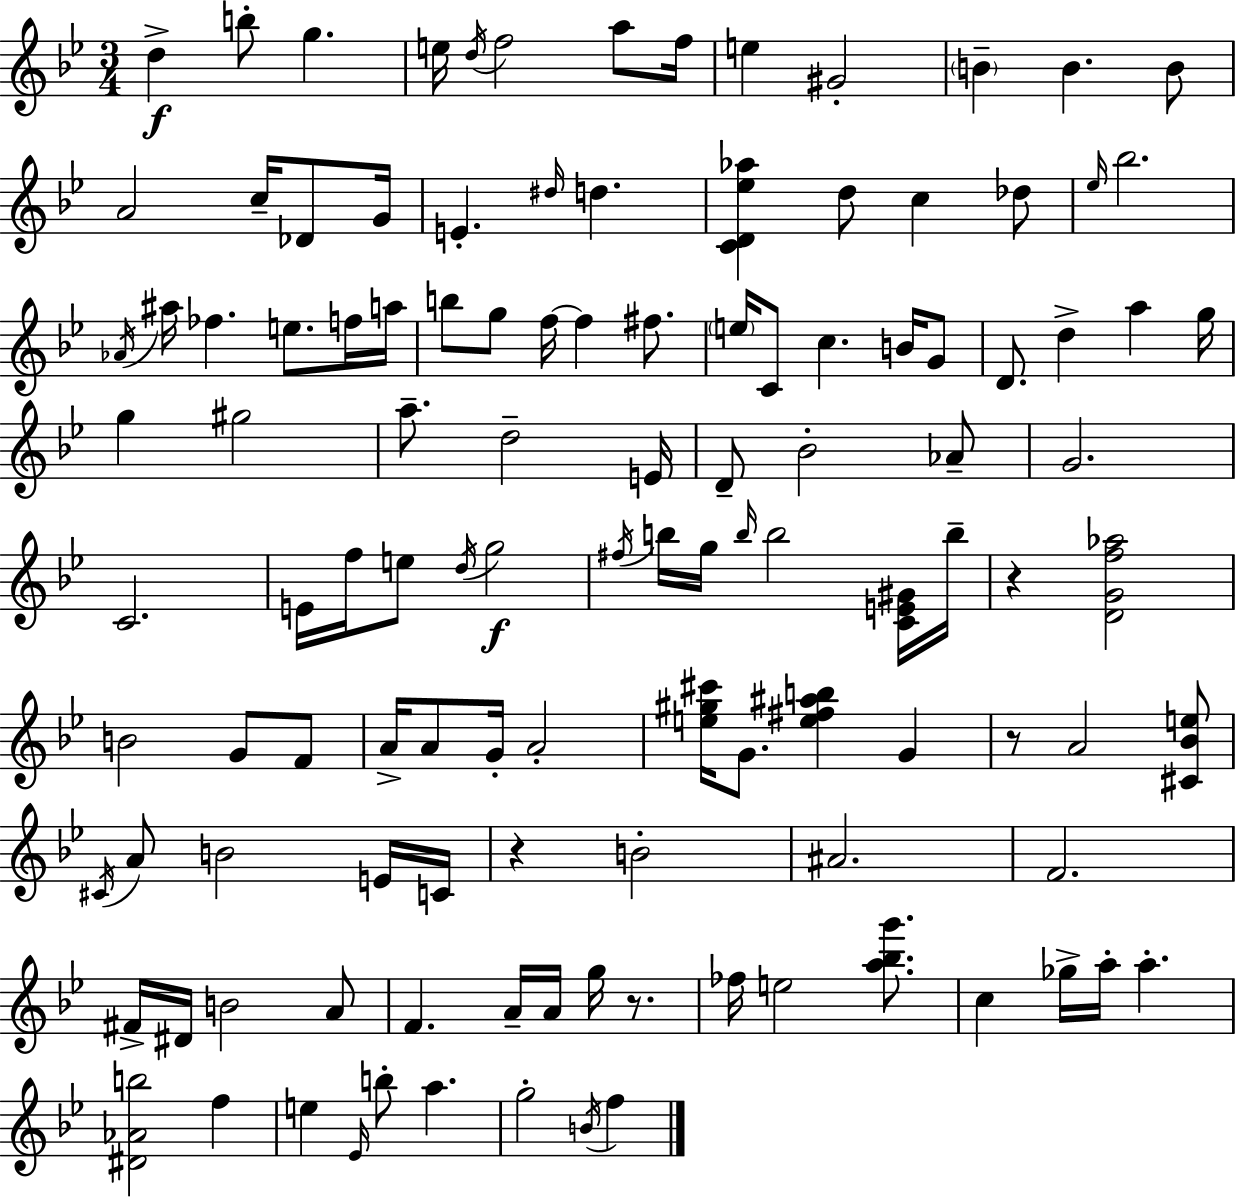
{
  \clef treble
  \numericTimeSignature
  \time 3/4
  \key g \minor
  d''4->\f b''8-. g''4. | e''16 \acciaccatura { d''16 } f''2 a''8 f''16 | e''4 gis'2-. | \parenthesize b'4-- b'4. b'8 | \break a'2 c''16-- des'8 g'16 | e'4.-. \grace { dis''16 } d''4. | <c' d' ees'' aes''>4 d''8 c''4 des''8 | \grace { ees''16 } bes''2. | \break \acciaccatura { aes'16 } ais''16 fes''4. e''8. f''16 a''16 | b''8 g''8 f''16~ f''4 fis''8. | \parenthesize e''16 c'8 c''4. b'16 g'8 | d'8. d''4-> a''4 g''16 | \break g''4 gis''2 | a''8.-- d''2-- e'16 | d'8-- bes'2-. aes'8-- | g'2. | \break c'2. | e'16 f''16 e''8 \acciaccatura { d''16 }\f g''2 | \acciaccatura { fis''16 } b''16 g''16 \grace { b''16 } b''2 <c' e' gis'>16 b''16-- | r4 <d' g' f'' aes''>2 | \break b'2 g'8 f'8 | a'16-> a'8 g'16-. a'2-. | <e'' gis'' cis'''>16 g'8. <e'' fis'' ais'' b''>4 g'4 | r8 a'2 <cis' bes' e''>8 | \break \acciaccatura { cis'16 } a'8 b'2 e'16 c'16 | r4 b'2-. | ais'2. | f'2. | \break fis'16-> dis'16 b'2 a'8 | f'4. a'16-- a'16 g''16 r8. | fes''16 e''2 <a'' bes'' g'''>8. | c''4 ges''16-> a''16-. a''4.-. | \break <dis' aes' b''>2 f''4 | e''4 \grace { ees'16 } b''8-. a''4. | g''2-. \acciaccatura { b'16 } f''4 | \bar "|."
}